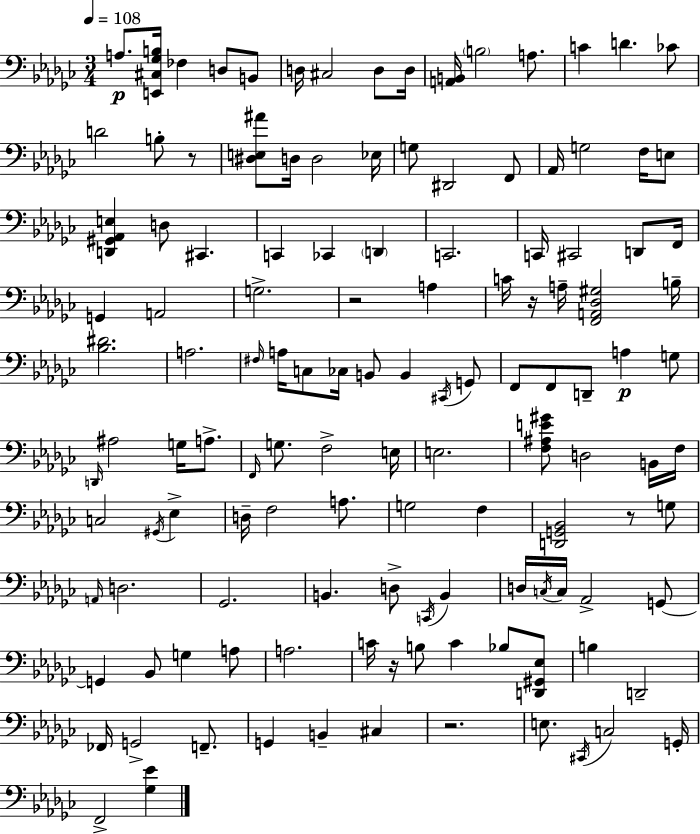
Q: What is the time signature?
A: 3/4